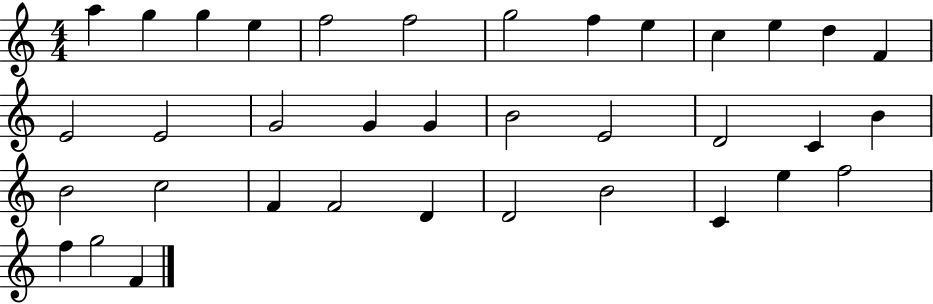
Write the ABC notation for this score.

X:1
T:
M:4/4
L:1/8
K:C
a2 g2 g2 e2 | f4 f4 | g4 f2 e2 | c2 e2 d2 F2 |
E4 E4 | G4 G2 G2 | B4 E4 | D4 C2 B2 |
B4 c4 | F2 F4 D2 | D4 B4 | C2 e2 f4 |
f2 g4 F2 |]